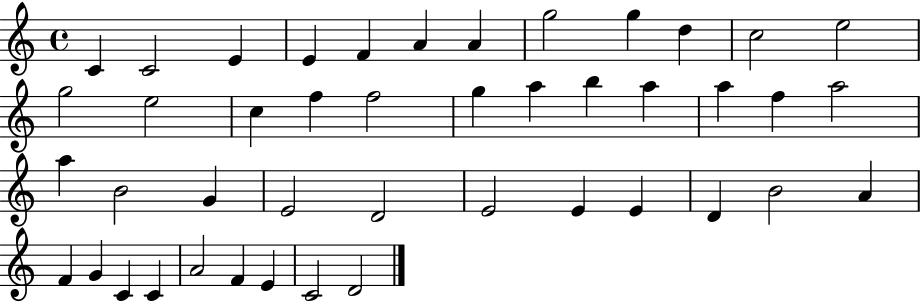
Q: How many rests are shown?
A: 0